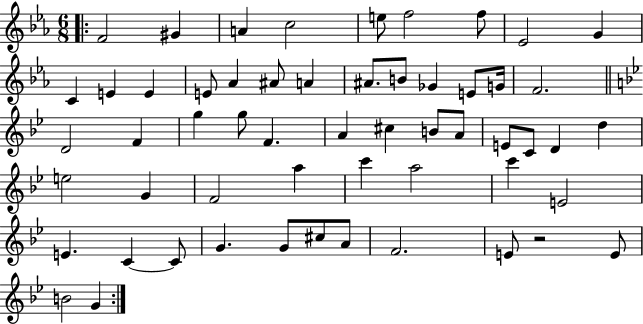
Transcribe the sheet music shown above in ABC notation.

X:1
T:
M:6/8
L:1/8
K:Eb
|: F4 ^G2 | =A2 c4 | =e f4 f | E4 G2 |
C2 =E2 =E2 | =E A2 ^A =A2 | ^A3/2 =B _G2 =E =G/2 | F6 ||
K:Bb
D4 F2 | g2 g F3 | A2 ^c2 =B A | =E C D2 d2 |
=e4 G2 | F4 a2 | c'2 a4 | c'2 =E4 |
=E3 C2- C | G3 G ^c A | F6 | =E z4 =E |
=B4 G2 :|